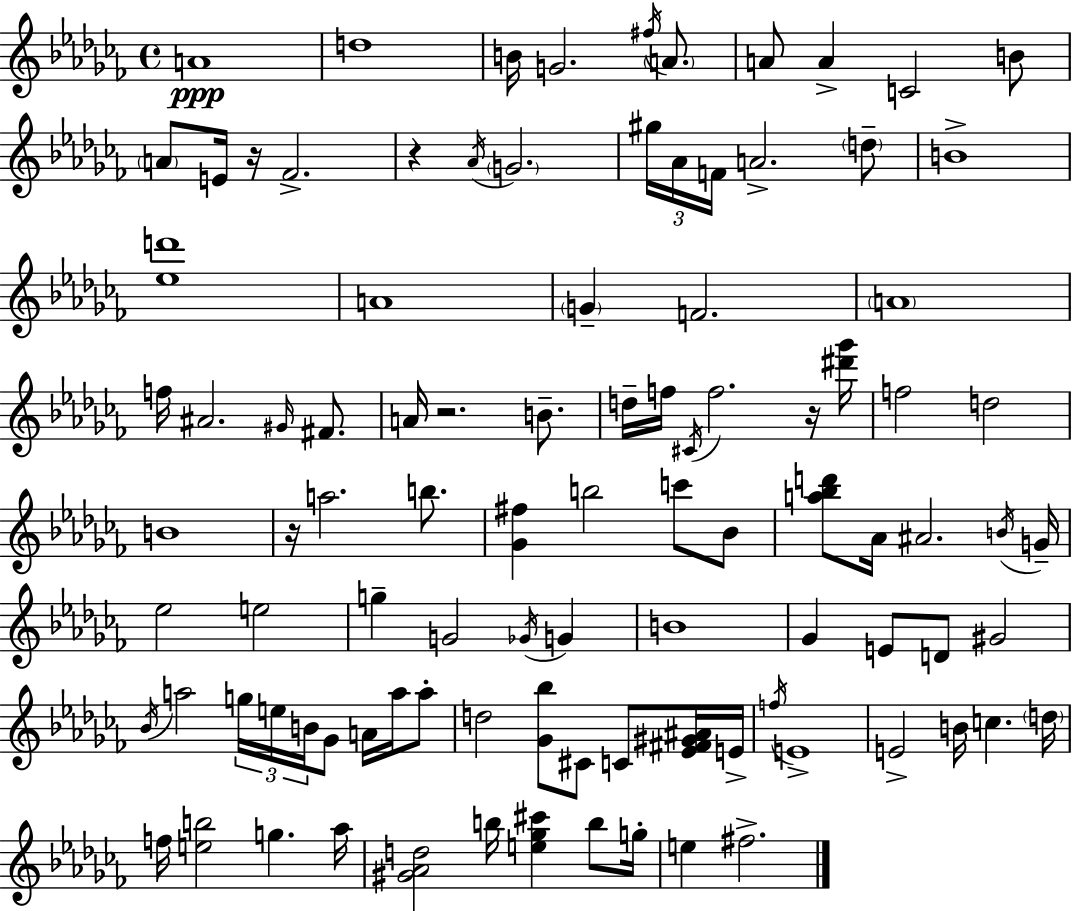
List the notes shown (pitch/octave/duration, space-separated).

A4/w D5/w B4/s G4/h. {F#5/s} A4/e. A4/e A4/q C4/h B4/e A4/e E4/s R/s Fb4/h. R/q {Ab4/s} G4/h. 3(G#5/s Ab4/s F4/s) A4/h. D5/e B4/w [Eb5,D6]/w A4/w G4/q F4/h. A4/w F5/s A#4/h. {G#4/s} F#4/e. A4/s R/h. B4/e. D5/s F5/s {C#4/s} F5/h. R/s [D#6,Gb6]/s F5/h D5/h B4/w R/s A5/h. B5/e. [Gb4,F#5]/q B5/h C6/e Bb4/e [A5,Bb5,D6]/e Ab4/s A#4/h. {B4/s} G4/s Eb5/h E5/h G5/q G4/h {Gb4/s} G4/q B4/w Gb4/q E4/e D4/e G#4/h {Bb4/s} A5/h 3(G5/s E5/s B4/s) Gb4/e A4/s A5/s A5/e D5/h [Gb4,Bb5]/e C#4/e C4/e [Eb4,F#4,G#4,A#4]/s E4/s {F5/s} E4/w E4/h B4/s C5/q. D5/s F5/s [E5,B5]/h G5/q. Ab5/s [G#4,Ab4,D5]/h B5/s [E5,Gb5,C#6]/q B5/e G5/s E5/q F#5/h.